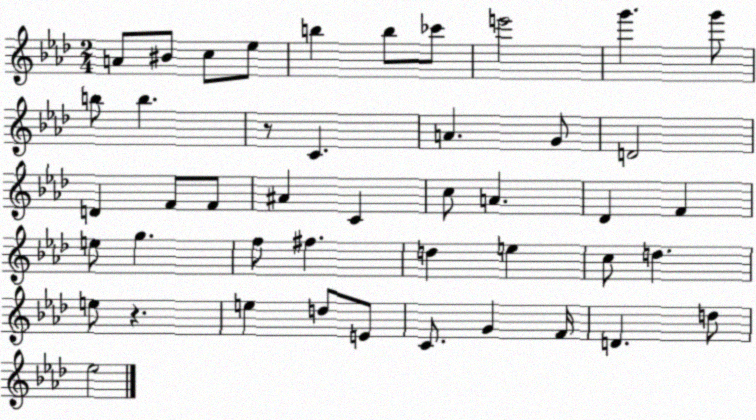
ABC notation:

X:1
T:
M:2/4
L:1/8
K:Ab
=A ^B c e | =b2 =b _c' | =e'4 | g'3 g' |
=b =b3 | z C3 | =A3 G | =D4 |
=D2 F F | ^A2 C2 | c =A3 | D2 F2 |
=e g3 | f ^f3 | =d2 =e2 | c =d3 |
=e z3 | =e2 =d =E | C3/2 G2 F/2 | =D3 =d |
e4 |]